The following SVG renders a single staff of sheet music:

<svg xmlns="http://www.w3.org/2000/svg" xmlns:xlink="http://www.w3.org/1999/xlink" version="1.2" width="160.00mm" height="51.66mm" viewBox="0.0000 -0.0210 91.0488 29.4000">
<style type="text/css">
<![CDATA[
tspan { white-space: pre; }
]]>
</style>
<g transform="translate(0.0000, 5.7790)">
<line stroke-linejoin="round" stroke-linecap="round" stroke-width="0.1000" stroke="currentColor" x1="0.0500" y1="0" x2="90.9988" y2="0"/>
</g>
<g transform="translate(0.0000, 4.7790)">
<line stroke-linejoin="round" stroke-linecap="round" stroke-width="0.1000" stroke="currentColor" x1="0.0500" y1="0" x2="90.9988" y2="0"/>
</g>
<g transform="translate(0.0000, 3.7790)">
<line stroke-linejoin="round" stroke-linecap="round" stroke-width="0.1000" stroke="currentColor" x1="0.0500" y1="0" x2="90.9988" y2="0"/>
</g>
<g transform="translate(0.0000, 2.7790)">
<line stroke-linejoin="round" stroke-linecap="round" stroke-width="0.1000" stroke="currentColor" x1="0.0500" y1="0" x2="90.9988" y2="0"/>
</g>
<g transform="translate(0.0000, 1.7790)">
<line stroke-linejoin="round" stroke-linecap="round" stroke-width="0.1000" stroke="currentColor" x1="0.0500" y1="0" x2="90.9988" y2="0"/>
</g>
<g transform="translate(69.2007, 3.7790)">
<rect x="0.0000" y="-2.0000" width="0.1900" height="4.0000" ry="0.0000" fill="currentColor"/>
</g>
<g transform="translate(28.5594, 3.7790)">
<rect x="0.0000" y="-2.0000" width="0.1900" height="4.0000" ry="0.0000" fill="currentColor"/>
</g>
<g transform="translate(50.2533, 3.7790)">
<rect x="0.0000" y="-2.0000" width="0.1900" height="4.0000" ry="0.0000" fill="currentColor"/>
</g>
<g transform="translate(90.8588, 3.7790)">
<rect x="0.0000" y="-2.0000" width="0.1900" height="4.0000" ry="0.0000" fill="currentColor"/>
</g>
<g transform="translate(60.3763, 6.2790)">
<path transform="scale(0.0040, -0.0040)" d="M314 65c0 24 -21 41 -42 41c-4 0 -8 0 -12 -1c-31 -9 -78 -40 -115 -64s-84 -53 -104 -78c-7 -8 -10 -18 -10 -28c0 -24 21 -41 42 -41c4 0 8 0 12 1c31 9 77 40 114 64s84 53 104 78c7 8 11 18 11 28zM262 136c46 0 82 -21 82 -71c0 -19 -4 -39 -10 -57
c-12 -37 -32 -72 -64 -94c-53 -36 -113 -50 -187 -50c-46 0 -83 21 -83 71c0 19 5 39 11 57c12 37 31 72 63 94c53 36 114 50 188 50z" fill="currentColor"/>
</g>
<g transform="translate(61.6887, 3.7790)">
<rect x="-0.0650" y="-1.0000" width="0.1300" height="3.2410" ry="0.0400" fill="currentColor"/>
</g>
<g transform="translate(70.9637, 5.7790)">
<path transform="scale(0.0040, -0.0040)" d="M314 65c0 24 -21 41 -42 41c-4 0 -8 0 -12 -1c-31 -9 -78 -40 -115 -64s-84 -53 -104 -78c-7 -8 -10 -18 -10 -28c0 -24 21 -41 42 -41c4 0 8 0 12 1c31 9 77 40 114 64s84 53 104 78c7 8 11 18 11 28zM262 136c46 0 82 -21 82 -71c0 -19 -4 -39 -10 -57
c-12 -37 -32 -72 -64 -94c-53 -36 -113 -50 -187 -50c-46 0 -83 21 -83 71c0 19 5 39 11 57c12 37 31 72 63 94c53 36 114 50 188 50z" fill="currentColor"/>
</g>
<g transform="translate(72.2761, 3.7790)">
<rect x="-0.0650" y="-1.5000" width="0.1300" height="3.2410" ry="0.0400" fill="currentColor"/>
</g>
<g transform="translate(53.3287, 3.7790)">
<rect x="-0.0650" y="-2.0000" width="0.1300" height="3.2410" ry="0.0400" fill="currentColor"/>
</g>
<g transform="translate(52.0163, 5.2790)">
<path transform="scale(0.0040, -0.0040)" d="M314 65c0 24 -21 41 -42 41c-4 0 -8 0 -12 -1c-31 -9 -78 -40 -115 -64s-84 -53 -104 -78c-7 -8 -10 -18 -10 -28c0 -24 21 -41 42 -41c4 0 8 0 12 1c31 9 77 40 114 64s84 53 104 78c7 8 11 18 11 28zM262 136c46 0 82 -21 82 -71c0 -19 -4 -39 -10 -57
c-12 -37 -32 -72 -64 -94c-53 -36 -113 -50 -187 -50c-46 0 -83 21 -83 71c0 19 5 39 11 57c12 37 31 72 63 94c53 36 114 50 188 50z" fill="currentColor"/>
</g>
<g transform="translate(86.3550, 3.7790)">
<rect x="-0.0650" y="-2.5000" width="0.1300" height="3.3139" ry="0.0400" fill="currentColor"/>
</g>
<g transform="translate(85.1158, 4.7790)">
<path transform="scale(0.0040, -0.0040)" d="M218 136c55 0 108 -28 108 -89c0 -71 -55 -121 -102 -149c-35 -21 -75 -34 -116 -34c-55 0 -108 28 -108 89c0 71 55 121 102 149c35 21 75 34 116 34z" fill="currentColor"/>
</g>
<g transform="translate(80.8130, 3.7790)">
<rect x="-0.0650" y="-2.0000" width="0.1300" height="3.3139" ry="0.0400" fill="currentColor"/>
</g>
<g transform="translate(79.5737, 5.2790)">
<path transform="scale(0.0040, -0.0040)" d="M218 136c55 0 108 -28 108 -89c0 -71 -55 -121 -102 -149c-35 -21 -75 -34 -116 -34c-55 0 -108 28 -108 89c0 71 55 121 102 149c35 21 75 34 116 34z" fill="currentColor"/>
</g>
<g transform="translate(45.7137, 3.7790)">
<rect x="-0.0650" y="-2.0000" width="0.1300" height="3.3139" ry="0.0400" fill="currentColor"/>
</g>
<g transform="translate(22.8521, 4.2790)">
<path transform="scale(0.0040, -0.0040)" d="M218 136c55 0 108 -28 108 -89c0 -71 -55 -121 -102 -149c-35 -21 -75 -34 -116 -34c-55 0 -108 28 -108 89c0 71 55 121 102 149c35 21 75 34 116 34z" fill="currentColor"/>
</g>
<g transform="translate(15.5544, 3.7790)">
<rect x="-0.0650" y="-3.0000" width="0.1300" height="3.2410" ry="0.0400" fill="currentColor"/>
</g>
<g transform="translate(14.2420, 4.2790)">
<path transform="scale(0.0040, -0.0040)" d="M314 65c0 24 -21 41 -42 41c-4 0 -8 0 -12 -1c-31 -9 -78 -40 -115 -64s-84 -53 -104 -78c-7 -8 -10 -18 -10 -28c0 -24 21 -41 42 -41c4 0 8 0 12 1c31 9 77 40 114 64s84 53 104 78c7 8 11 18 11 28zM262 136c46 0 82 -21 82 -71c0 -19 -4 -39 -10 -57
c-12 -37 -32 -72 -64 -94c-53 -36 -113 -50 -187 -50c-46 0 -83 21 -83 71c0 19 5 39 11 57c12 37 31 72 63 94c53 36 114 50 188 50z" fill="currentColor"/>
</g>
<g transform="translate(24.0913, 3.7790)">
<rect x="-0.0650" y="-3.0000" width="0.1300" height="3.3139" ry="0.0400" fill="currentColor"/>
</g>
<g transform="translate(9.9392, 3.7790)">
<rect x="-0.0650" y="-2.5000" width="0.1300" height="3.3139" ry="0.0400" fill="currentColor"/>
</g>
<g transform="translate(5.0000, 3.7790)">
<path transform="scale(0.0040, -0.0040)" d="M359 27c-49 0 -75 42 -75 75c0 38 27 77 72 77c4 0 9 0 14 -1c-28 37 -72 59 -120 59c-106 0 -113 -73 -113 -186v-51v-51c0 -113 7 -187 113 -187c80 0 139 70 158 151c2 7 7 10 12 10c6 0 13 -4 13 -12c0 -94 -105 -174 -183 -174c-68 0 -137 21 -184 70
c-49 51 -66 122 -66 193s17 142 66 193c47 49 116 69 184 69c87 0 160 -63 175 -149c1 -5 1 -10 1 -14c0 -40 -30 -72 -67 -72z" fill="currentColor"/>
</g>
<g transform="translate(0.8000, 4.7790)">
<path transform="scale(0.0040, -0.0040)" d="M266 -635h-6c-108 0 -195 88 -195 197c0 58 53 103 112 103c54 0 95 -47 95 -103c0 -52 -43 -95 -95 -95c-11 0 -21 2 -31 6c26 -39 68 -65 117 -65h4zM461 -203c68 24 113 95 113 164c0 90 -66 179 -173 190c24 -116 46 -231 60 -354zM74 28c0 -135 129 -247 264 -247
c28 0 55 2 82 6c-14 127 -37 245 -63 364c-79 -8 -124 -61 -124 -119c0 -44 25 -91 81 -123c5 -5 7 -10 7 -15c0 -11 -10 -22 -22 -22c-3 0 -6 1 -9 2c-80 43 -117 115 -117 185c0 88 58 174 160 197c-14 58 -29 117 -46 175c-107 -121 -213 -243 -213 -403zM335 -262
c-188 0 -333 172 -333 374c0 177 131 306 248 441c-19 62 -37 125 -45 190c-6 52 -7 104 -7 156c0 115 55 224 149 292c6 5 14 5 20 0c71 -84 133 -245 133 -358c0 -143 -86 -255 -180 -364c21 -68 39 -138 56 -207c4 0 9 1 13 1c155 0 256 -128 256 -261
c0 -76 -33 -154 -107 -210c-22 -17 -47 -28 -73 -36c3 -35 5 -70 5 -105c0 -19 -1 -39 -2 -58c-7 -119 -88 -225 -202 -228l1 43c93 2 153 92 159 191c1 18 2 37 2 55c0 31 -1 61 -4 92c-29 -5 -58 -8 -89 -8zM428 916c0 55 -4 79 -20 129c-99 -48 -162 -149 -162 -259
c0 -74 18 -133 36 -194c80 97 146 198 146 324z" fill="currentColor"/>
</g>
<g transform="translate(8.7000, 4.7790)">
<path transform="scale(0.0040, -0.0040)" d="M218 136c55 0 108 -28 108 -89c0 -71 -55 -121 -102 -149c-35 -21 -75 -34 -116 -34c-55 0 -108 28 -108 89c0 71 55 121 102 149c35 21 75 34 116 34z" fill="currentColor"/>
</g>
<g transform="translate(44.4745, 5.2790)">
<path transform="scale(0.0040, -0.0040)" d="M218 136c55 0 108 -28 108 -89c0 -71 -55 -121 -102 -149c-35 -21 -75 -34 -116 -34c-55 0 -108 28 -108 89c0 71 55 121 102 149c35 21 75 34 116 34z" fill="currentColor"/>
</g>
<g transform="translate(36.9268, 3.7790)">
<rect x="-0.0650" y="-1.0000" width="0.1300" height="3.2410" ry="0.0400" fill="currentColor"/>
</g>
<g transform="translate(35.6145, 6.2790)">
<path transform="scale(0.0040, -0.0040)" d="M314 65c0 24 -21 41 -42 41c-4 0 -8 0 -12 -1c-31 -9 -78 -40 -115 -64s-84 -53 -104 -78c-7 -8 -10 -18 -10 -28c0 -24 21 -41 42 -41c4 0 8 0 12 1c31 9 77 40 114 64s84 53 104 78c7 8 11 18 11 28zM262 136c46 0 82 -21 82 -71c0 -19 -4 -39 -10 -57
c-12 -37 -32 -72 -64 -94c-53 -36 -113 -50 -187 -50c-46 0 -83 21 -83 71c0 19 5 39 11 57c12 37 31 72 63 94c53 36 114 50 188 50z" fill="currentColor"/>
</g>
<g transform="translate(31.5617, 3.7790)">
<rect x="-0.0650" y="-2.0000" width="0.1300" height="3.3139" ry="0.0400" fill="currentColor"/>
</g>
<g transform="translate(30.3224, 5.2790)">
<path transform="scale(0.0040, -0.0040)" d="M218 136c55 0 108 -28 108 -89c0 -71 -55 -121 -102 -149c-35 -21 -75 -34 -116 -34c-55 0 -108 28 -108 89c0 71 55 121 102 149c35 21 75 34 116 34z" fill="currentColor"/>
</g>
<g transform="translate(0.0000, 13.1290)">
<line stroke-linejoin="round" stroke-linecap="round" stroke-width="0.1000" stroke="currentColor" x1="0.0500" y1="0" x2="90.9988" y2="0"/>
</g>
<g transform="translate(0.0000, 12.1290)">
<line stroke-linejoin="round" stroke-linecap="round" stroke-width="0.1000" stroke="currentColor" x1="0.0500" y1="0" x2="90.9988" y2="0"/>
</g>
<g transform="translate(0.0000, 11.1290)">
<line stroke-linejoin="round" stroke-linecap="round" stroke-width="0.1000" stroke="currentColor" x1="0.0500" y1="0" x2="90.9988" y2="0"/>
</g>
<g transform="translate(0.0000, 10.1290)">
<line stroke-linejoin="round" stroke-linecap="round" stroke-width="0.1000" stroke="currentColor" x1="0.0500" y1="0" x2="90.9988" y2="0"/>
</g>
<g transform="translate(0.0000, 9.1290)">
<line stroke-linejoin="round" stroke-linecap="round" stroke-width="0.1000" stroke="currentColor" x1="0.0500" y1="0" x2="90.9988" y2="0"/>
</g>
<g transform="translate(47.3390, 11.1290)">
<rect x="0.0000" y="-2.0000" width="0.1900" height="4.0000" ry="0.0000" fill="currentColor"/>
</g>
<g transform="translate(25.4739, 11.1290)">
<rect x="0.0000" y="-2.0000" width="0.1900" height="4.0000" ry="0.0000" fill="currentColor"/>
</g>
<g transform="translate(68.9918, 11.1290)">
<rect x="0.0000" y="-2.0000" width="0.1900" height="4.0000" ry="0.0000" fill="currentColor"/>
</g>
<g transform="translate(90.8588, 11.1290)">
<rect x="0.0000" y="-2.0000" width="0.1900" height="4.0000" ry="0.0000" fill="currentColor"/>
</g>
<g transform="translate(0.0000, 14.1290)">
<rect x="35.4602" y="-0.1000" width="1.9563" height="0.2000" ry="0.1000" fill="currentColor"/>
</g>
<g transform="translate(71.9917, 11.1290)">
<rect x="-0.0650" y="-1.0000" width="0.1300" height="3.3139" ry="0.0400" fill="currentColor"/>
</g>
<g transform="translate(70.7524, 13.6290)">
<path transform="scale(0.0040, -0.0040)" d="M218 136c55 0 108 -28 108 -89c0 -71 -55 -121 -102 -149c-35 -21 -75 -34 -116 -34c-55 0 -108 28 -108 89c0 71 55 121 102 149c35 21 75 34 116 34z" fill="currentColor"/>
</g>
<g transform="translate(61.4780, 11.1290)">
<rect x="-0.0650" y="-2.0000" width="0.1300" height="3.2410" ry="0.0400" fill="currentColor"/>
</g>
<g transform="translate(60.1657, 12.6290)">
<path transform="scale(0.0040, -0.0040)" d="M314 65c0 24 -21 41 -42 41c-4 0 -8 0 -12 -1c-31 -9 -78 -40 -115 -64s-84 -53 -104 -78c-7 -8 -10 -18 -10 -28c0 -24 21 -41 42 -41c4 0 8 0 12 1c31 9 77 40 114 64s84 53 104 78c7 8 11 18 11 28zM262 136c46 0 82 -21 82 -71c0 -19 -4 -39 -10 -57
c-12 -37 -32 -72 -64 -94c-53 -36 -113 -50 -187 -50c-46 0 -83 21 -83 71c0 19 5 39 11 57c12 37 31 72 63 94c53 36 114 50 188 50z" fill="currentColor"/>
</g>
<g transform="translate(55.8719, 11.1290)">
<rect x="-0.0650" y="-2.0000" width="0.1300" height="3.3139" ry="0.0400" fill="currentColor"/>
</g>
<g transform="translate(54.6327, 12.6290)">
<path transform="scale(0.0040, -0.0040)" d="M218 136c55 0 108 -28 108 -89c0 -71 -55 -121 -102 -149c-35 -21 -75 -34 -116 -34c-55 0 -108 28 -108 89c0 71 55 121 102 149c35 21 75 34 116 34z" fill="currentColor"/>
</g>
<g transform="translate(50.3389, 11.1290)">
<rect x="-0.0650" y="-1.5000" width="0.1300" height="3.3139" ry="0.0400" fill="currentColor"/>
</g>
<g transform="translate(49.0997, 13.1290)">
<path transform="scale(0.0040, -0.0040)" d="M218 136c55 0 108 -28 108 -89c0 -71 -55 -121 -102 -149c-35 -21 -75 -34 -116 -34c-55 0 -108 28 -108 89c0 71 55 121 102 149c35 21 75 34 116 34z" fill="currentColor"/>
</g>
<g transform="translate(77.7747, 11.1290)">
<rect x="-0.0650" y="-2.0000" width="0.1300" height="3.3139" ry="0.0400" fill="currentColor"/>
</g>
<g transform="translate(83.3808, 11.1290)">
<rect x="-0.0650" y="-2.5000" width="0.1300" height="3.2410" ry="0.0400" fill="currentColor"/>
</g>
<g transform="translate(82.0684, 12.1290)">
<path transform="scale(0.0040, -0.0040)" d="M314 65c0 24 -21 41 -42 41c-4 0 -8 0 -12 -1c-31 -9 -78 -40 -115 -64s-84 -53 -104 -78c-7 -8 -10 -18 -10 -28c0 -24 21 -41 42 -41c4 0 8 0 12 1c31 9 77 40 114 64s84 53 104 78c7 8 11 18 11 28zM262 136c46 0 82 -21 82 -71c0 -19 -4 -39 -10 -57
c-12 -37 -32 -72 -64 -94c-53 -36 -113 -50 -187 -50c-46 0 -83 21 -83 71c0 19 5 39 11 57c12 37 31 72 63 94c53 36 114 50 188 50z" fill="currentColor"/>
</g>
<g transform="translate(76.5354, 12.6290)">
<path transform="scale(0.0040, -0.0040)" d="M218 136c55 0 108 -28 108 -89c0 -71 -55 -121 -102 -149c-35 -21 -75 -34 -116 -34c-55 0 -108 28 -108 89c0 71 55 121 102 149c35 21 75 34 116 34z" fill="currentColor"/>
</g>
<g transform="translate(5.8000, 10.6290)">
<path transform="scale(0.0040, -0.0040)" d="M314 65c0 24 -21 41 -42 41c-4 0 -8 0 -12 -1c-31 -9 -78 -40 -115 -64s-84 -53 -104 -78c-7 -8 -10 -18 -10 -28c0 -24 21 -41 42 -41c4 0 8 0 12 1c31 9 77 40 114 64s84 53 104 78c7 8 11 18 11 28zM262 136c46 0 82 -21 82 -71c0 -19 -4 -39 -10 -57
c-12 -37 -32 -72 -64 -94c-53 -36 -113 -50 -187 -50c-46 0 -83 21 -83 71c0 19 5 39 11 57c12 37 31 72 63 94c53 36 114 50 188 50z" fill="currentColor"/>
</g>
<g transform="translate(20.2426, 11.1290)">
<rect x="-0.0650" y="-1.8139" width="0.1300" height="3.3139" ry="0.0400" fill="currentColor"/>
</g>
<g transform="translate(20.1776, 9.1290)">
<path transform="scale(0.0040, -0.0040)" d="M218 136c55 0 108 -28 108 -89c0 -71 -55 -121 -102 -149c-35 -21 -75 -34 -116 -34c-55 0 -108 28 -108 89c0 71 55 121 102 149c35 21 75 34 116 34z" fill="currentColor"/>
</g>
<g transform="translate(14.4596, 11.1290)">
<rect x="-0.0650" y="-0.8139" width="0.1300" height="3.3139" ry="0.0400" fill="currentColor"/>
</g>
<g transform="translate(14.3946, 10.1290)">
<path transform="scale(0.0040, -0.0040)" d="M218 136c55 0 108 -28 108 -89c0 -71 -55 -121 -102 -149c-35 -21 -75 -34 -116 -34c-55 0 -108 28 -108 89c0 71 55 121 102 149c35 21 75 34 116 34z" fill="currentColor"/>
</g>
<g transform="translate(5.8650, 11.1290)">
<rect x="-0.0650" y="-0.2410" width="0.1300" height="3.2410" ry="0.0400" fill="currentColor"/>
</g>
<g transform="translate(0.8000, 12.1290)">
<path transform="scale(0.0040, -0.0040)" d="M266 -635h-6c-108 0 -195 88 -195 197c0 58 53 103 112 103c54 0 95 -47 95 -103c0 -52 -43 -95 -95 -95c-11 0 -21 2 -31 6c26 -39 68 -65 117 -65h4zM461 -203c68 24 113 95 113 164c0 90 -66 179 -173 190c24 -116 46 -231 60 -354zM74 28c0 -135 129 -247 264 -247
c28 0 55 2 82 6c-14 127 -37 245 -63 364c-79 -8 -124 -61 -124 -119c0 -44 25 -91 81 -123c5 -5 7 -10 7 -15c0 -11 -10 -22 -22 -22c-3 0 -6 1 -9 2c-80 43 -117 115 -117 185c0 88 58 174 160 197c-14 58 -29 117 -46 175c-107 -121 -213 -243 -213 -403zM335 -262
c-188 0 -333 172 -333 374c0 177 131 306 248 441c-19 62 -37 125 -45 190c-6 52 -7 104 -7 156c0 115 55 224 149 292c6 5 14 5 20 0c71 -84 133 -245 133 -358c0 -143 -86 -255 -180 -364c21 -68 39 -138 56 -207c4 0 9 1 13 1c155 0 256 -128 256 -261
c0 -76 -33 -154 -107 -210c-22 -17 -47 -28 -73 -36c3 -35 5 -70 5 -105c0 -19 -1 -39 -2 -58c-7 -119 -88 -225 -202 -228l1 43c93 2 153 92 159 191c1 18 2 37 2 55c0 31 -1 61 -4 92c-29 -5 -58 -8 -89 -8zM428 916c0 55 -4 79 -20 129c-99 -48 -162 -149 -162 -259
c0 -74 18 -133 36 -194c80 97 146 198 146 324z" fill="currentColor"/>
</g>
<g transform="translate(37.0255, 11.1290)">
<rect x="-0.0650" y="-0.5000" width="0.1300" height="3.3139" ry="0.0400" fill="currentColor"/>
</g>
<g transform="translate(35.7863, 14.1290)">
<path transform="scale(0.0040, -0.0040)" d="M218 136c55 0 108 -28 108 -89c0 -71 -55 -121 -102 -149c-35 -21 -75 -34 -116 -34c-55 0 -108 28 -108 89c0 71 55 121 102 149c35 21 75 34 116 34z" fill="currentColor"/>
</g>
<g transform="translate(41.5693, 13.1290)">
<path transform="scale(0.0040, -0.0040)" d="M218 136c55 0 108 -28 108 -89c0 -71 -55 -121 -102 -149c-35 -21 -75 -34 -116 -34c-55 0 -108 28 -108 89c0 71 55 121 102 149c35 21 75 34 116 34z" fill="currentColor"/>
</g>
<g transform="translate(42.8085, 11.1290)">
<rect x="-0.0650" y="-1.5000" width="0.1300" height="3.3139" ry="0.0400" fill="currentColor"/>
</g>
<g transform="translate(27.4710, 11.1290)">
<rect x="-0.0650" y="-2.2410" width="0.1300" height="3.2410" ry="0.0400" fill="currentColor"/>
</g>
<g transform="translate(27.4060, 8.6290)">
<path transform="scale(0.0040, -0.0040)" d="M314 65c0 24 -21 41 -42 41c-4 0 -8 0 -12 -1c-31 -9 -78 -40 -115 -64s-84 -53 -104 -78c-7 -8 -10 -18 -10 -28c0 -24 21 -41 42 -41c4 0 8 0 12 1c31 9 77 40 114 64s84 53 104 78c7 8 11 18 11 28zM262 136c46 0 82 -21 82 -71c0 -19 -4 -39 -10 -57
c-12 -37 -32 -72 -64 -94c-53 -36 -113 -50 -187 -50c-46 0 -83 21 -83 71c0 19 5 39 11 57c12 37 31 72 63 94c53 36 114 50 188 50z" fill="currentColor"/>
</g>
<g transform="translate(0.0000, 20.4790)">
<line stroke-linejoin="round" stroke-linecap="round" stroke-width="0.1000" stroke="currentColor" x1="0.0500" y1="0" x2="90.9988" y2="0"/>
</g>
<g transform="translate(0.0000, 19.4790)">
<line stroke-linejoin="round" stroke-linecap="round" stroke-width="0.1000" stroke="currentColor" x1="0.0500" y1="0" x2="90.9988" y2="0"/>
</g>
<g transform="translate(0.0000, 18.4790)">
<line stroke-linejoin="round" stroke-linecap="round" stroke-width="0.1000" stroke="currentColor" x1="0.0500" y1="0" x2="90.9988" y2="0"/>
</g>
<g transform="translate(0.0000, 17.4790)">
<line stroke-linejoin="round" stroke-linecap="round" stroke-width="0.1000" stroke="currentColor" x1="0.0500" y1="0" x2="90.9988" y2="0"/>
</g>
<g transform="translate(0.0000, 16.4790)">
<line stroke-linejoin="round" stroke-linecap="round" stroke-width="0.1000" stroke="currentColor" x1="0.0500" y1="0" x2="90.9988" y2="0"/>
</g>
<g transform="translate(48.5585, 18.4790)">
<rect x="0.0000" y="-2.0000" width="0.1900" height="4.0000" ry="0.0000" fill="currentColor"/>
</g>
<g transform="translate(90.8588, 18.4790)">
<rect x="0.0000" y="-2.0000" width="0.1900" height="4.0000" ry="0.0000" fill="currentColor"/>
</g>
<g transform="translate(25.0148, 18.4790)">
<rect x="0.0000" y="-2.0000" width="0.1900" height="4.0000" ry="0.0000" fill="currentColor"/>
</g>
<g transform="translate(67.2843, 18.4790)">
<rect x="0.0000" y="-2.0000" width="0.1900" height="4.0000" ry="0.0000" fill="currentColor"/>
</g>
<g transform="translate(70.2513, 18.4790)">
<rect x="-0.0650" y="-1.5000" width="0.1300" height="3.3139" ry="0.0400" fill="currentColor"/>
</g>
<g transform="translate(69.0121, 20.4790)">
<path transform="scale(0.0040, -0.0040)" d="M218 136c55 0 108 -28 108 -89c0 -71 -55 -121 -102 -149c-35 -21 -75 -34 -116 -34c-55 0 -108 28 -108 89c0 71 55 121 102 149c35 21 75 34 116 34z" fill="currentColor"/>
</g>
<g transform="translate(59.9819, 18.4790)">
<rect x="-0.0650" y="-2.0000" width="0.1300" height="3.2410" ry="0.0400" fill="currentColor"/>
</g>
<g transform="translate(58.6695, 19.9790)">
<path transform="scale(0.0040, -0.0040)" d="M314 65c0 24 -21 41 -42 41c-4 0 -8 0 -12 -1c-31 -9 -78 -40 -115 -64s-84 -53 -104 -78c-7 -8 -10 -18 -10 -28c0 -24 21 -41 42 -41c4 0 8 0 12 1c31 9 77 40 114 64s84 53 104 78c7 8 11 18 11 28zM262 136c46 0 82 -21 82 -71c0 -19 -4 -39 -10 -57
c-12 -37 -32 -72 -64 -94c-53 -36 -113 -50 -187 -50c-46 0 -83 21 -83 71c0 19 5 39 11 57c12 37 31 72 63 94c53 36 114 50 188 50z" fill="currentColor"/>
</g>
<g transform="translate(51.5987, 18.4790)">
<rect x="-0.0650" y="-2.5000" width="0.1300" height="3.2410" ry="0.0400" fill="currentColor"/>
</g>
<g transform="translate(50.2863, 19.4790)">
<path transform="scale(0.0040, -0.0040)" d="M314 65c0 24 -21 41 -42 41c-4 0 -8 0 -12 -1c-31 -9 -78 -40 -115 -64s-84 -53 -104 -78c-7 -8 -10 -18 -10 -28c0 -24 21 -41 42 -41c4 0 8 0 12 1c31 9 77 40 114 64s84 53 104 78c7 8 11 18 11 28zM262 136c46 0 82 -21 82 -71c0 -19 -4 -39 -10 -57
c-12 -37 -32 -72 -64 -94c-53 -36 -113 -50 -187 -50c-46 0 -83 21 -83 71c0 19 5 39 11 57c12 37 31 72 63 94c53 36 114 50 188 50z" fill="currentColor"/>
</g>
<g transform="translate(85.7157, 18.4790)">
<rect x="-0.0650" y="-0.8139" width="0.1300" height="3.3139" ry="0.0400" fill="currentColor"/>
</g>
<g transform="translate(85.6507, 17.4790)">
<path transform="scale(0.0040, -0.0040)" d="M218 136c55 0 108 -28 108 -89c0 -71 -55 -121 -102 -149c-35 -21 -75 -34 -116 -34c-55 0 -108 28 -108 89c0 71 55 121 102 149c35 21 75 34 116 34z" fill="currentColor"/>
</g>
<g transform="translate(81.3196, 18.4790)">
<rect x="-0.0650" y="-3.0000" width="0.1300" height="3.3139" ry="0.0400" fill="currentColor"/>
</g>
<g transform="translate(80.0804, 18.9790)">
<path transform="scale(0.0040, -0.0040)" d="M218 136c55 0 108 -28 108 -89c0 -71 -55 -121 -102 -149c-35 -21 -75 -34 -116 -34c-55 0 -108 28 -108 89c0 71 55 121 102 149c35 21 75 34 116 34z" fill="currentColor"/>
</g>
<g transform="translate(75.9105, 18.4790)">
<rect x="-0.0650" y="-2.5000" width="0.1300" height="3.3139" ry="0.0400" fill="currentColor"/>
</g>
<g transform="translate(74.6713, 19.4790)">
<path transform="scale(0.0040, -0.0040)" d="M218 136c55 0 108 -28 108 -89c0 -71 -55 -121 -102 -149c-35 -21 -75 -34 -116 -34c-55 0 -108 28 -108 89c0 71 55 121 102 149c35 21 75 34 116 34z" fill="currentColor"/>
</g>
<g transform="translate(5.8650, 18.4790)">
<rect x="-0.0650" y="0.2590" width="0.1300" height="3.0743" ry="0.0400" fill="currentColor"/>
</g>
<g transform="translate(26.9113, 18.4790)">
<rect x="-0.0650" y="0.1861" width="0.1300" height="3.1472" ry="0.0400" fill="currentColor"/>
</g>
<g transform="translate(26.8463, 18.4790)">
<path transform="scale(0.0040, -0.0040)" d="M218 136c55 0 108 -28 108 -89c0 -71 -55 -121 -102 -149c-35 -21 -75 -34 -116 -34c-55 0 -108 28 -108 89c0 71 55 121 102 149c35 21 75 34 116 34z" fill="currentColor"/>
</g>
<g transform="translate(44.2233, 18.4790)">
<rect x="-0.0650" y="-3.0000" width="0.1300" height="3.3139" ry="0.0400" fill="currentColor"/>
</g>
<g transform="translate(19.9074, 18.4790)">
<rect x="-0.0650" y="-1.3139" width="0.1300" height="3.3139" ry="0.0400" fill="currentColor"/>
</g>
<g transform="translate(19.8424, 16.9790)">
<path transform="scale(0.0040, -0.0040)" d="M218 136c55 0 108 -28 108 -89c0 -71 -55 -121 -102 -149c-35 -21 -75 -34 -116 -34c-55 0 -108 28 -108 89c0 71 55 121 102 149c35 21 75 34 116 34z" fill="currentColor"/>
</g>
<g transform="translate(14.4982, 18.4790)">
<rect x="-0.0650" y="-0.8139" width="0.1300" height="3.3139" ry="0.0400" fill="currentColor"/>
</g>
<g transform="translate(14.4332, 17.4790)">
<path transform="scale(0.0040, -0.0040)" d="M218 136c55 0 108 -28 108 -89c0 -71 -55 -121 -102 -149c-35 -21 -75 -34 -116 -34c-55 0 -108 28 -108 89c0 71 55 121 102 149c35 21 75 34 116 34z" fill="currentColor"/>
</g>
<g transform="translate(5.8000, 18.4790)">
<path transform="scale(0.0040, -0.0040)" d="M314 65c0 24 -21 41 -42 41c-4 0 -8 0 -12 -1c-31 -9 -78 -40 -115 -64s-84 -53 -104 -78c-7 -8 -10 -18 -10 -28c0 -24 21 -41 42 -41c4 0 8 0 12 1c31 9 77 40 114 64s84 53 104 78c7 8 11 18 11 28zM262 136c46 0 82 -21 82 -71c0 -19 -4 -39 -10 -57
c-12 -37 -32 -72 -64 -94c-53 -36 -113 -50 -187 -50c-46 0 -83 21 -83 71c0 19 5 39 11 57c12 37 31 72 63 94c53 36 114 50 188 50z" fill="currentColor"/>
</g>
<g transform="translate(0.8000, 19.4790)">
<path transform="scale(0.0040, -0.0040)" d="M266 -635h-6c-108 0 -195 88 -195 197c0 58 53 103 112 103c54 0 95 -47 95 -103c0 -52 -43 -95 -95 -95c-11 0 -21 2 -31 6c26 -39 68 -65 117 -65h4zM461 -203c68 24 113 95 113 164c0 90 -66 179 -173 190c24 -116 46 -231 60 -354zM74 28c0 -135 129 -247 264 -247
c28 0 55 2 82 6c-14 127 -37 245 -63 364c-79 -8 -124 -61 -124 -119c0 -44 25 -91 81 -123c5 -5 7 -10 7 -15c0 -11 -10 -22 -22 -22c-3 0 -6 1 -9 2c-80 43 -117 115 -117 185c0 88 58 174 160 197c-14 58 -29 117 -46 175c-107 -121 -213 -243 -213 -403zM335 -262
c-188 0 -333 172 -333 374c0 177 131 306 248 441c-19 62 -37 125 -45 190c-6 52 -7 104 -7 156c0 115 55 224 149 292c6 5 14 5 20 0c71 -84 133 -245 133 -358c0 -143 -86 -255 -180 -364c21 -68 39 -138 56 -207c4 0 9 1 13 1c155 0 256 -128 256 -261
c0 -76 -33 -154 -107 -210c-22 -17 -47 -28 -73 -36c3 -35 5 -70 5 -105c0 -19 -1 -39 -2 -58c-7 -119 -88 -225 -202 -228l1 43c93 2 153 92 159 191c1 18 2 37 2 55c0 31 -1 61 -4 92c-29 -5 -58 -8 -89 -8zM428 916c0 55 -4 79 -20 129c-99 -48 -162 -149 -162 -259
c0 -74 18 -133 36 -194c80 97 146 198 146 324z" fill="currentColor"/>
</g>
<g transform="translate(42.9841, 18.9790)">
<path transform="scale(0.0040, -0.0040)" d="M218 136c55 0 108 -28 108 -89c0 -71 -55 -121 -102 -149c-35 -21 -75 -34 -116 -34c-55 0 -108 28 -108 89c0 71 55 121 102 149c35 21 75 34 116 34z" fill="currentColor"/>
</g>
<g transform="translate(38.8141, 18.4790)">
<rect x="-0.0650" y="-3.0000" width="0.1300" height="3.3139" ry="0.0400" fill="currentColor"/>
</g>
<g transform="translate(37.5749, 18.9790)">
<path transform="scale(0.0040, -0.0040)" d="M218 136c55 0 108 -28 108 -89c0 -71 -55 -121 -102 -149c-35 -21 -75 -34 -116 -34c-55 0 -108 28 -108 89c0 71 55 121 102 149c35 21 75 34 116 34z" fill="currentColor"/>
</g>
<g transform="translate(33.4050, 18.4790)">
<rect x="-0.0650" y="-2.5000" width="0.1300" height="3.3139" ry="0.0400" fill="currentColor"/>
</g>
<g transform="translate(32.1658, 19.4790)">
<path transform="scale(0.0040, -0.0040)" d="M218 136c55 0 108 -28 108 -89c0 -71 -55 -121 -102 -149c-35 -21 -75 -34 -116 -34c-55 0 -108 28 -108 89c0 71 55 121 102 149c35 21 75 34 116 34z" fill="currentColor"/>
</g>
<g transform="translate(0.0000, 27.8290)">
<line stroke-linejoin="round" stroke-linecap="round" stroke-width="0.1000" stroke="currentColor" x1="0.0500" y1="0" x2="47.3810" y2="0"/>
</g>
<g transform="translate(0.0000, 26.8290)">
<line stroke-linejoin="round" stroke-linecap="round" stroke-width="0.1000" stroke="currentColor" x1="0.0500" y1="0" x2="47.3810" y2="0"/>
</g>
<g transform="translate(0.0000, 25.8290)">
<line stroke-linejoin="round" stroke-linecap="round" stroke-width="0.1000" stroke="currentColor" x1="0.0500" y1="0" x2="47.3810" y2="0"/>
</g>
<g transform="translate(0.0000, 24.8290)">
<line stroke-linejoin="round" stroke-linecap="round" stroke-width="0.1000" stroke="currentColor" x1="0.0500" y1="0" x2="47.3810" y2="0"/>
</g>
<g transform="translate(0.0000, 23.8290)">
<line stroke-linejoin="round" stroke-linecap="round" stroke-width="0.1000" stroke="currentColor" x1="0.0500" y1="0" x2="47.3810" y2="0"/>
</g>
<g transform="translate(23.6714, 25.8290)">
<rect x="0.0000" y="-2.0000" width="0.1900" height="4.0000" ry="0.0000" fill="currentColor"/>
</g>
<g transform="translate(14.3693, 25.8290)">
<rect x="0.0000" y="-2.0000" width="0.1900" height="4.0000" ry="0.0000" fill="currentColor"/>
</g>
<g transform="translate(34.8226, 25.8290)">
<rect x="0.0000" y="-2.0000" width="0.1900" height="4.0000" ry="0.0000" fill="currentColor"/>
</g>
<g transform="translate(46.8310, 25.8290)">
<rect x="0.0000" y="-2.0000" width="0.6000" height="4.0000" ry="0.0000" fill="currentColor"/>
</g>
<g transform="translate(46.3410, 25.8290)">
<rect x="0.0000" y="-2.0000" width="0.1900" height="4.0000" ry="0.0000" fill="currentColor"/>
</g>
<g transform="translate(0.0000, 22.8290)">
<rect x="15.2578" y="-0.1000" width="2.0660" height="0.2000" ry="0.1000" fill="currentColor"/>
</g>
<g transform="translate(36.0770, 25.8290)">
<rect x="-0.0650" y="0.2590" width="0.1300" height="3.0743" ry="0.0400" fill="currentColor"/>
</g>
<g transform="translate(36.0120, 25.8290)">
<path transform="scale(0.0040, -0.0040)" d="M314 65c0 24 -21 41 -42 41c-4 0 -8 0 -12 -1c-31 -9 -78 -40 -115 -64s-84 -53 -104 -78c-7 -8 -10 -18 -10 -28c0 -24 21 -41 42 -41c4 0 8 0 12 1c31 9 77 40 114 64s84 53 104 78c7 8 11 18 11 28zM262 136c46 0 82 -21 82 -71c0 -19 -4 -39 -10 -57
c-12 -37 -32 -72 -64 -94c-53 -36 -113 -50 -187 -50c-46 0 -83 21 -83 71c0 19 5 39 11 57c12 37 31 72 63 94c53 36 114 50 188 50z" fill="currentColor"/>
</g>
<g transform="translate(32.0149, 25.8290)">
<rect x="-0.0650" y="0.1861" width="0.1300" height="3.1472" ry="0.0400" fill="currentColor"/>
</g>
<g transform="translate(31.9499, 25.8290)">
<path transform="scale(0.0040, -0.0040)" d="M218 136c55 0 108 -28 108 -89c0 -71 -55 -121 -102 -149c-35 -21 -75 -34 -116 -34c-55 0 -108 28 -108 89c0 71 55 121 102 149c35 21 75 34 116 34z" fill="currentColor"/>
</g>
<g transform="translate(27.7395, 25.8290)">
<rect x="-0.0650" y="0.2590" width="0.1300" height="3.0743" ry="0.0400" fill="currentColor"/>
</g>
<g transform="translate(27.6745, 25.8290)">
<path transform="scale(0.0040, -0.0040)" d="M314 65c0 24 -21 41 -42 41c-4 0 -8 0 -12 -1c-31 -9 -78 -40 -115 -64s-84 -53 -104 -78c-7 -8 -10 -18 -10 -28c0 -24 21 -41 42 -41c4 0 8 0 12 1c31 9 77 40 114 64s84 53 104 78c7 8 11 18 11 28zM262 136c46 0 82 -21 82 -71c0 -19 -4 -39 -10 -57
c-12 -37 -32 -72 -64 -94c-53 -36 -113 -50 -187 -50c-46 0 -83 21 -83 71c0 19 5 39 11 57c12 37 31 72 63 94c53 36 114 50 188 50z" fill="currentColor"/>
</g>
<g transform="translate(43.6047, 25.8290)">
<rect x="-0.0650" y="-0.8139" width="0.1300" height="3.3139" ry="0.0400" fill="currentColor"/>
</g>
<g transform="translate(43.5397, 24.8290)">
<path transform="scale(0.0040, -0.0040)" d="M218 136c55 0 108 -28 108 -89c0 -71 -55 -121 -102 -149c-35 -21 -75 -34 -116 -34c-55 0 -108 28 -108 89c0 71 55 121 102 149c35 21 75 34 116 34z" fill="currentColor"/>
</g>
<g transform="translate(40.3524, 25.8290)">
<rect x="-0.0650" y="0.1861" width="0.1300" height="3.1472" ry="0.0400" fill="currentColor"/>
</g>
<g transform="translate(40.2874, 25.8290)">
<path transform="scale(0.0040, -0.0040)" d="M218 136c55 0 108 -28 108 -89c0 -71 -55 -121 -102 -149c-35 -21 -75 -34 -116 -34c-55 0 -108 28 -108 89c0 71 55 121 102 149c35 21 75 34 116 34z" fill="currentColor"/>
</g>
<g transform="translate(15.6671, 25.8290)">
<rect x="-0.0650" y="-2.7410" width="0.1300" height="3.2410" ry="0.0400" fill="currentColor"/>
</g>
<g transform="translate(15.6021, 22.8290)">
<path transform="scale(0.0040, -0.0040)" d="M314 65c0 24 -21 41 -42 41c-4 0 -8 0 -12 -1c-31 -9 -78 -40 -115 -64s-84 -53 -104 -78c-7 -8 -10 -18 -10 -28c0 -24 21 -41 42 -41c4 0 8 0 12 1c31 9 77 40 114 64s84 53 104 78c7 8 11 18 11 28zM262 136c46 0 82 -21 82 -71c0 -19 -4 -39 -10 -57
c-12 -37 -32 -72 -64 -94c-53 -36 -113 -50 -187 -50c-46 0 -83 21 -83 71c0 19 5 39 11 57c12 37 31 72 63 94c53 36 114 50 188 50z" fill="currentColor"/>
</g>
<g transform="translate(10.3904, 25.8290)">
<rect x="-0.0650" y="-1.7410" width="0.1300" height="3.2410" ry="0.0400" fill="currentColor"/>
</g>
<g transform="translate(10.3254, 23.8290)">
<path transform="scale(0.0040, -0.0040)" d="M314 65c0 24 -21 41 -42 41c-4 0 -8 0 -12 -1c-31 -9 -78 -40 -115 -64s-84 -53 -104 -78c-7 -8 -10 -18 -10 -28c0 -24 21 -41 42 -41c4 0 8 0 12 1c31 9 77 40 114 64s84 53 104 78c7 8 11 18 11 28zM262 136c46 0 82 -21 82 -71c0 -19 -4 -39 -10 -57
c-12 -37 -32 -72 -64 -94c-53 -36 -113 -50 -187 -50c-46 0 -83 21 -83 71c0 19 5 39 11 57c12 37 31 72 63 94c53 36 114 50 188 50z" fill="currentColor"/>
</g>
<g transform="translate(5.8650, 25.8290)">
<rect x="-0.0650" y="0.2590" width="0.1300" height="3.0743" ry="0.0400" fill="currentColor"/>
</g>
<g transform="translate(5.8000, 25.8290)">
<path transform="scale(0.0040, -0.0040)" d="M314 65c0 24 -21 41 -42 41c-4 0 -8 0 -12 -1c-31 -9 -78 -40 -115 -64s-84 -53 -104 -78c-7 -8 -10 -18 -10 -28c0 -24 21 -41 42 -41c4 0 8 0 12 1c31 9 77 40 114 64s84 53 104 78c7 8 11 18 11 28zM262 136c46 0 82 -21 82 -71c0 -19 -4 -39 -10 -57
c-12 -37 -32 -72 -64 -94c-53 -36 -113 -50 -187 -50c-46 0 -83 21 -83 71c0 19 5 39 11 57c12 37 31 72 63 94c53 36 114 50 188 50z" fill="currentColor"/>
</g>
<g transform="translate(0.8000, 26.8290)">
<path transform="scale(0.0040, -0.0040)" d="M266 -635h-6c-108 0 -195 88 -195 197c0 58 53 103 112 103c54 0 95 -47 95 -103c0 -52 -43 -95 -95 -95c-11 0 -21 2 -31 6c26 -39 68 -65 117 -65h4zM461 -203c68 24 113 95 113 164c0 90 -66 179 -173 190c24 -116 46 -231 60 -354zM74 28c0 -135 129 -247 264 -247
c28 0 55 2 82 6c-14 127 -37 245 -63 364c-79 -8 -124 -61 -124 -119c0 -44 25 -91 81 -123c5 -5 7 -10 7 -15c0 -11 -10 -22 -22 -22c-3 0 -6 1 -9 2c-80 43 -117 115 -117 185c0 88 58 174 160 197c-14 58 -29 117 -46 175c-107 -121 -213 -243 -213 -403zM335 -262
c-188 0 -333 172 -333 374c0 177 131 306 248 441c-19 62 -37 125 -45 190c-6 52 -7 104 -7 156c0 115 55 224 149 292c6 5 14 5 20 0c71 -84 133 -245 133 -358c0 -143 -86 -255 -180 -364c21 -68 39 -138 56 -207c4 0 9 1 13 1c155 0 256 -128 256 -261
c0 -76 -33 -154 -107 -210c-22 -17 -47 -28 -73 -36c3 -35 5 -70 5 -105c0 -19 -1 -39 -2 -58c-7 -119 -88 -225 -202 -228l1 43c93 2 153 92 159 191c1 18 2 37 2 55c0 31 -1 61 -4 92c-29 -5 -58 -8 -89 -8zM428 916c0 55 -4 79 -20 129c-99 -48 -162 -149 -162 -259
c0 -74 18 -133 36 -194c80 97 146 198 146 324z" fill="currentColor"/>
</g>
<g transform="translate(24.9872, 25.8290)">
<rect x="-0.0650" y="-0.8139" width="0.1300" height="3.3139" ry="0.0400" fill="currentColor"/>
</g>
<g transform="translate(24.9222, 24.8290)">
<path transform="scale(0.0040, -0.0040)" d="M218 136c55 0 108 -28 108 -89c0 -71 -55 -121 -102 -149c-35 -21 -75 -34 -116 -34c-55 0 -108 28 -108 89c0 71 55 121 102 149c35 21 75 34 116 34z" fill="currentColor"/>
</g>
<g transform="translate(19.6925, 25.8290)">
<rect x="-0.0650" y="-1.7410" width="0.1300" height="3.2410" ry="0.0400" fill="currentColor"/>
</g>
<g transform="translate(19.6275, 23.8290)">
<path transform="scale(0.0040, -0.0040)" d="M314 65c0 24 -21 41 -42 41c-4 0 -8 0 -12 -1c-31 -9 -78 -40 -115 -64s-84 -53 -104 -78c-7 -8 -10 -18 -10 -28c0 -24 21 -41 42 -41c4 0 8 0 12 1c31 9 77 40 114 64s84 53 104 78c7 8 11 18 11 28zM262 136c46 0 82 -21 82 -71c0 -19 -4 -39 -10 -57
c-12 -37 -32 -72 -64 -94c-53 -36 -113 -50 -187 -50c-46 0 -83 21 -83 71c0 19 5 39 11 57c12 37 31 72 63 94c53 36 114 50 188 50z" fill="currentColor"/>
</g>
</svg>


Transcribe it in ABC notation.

X:1
T:
M:C
L:1/8
K:C
G2 A4 A2 | F2 D4 F2 | F4 D4 | E4 F2 G2 |
c4 d2 f2 | g4 C2 E2 | E2 F2 F4 | D2 F2 G4 |
B4 d2 e2 | B2 G2 A2 A2 | G4 F4 | E2 G2 A2 d2 |
B4 f4 | a4 f4 | d2 B4 B2 | B4 B2 d2 |]